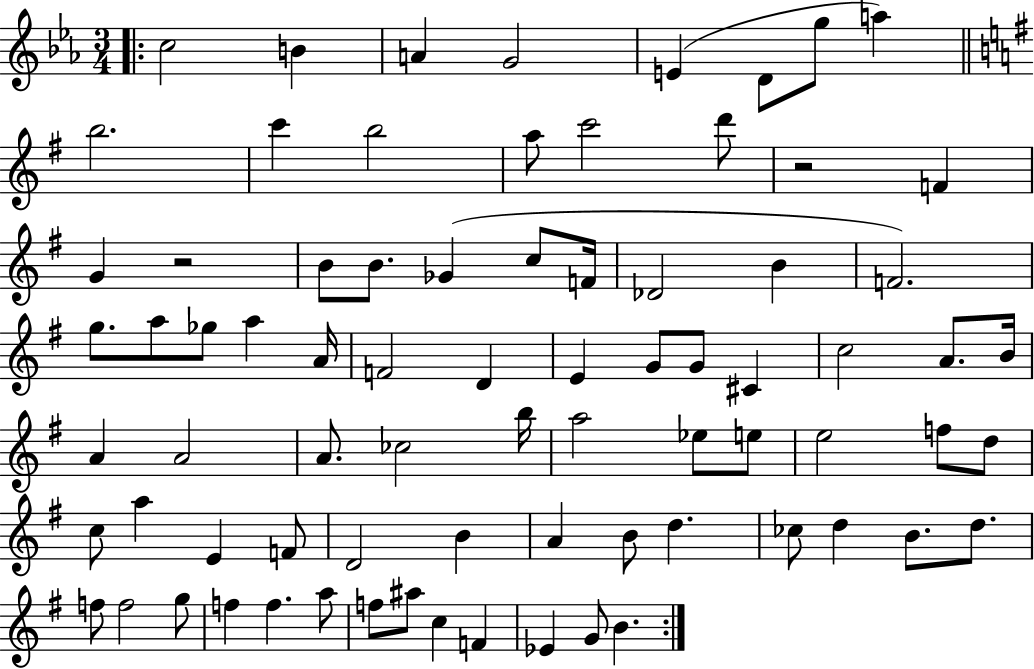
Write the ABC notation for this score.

X:1
T:
M:3/4
L:1/8
K:Eb
|: c4 =B2 | =A2 G4 | (=E2 D g =a2) ||
K:G
b6 | c'2 b4 | a c'4 d' | z4 =F2 |
G2 z4 | B B3/2 (_G2 c =F/2 | _D4 B2 | =F6) |
g3/2 a _g a2 A/2 | =F4 D2 | E2 G G ^C2 | c4 A3/2 B/2 |
A2 A4 | A3/2 _c4 b/2 | a4 _e =e | e4 =f d |
c a2 E2 =F | D4 B2 | A2 B d3 | _c d2 B3/2 d3/2 |
=f =f4 g | =f2 =f3 a | =f ^a c2 =F2 | _E2 G B3 :|